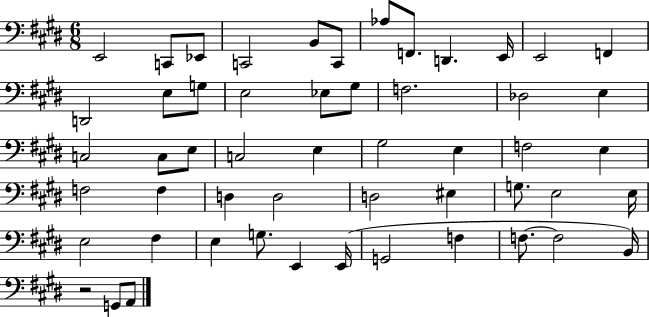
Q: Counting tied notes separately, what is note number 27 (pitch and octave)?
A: G#3